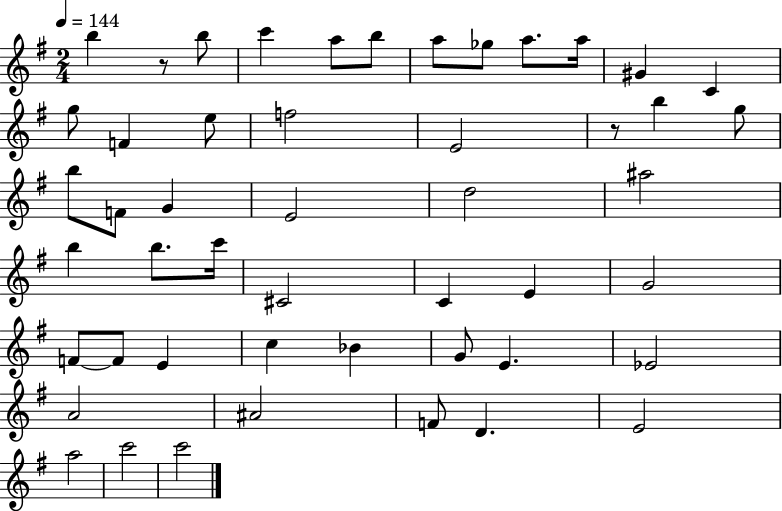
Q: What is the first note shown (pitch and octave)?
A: B5